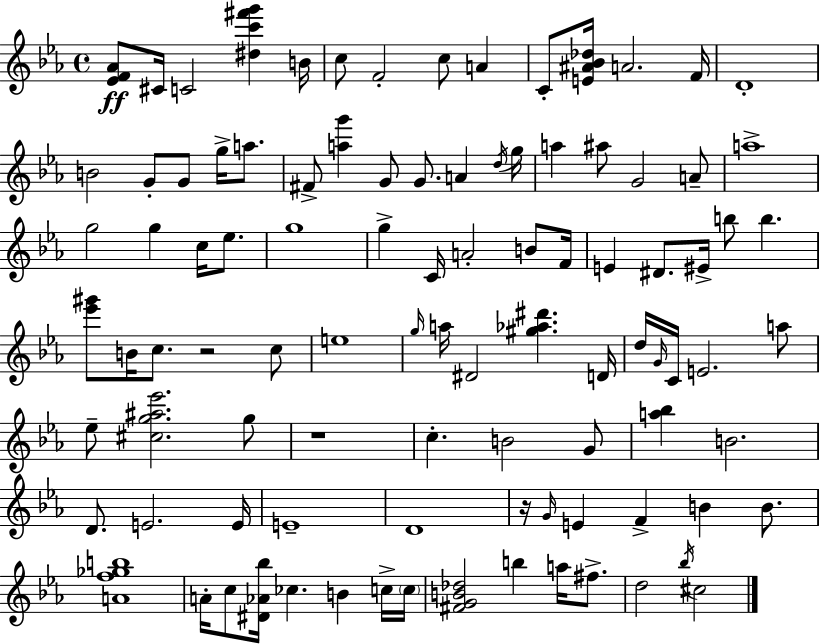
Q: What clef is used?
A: treble